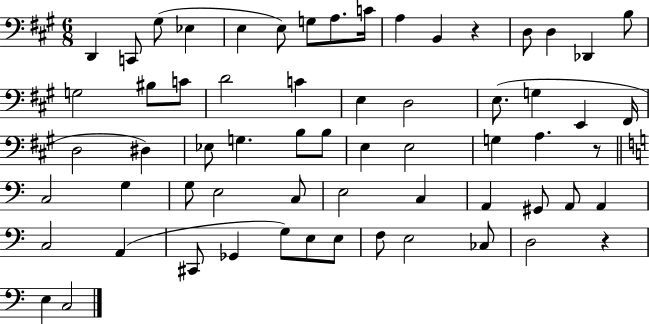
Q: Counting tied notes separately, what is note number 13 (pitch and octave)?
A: D3